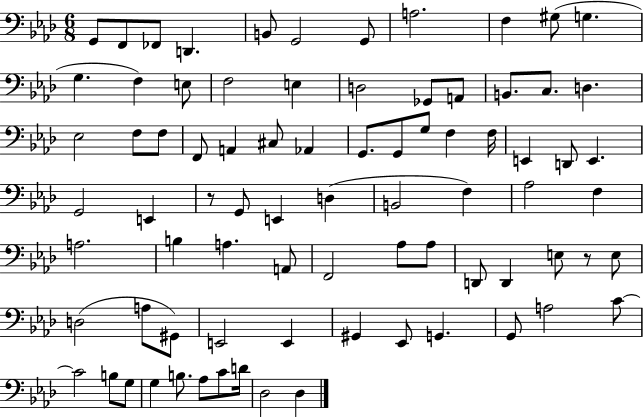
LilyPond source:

{
  \clef bass
  \numericTimeSignature
  \time 6/8
  \key aes \major
  g,8 f,8 fes,8 d,4. | b,8 g,2 g,8 | a2. | f4 gis8( g4. | \break g4. f4) e8 | f2 e4 | d2 ges,8 a,8 | b,8. c8. d4. | \break ees2 f8 f8 | f,8 a,4 cis8 aes,4 | g,8. g,8 g8 f4 f16 | e,4 d,8 e,4. | \break g,2 e,4 | r8 g,8 e,4 d4( | b,2 f4) | aes2 f4 | \break a2. | b4 a4. a,8 | f,2 aes8 aes8 | d,8 d,4 e8 r8 e8 | \break d2( a8 gis,8) | e,2 e,4 | gis,4 ees,8 g,4. | g,8 a2 c'8~ | \break c'2 b8 g8 | g4 b8. aes8 c'8 d'16 | des2 des4 | \bar "|."
}